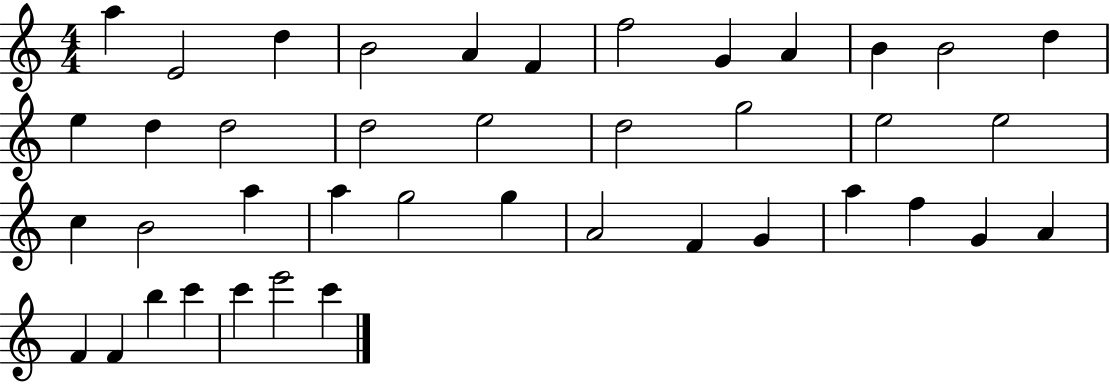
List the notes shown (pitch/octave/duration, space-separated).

A5/q E4/h D5/q B4/h A4/q F4/q F5/h G4/q A4/q B4/q B4/h D5/q E5/q D5/q D5/h D5/h E5/h D5/h G5/h E5/h E5/h C5/q B4/h A5/q A5/q G5/h G5/q A4/h F4/q G4/q A5/q F5/q G4/q A4/q F4/q F4/q B5/q C6/q C6/q E6/h C6/q